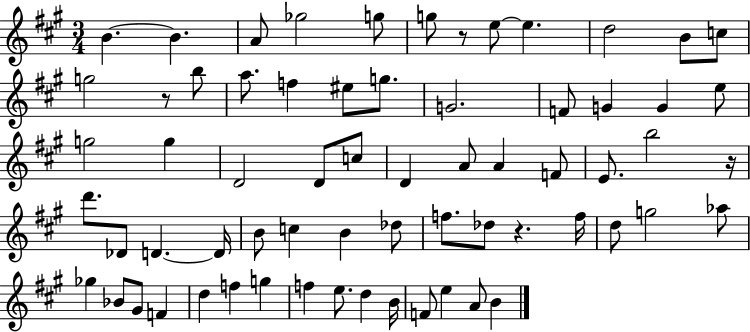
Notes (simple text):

B4/q. B4/q. A4/e Gb5/h G5/e G5/e R/e E5/e E5/q. D5/h B4/e C5/e G5/h R/e B5/e A5/e. F5/q E#5/e G5/e. G4/h. F4/e G4/q G4/q E5/e G5/h G5/q D4/h D4/e C5/e D4/q A4/e A4/q F4/e E4/e. B5/h R/s D6/e. Db4/e D4/q. D4/s B4/e C5/q B4/q Db5/e F5/e. Db5/e R/q. F5/s D5/e G5/h Ab5/e Gb5/q Bb4/e G#4/e F4/q D5/q F5/q G5/q F5/q E5/e. D5/q B4/s F4/e E5/q A4/e B4/q